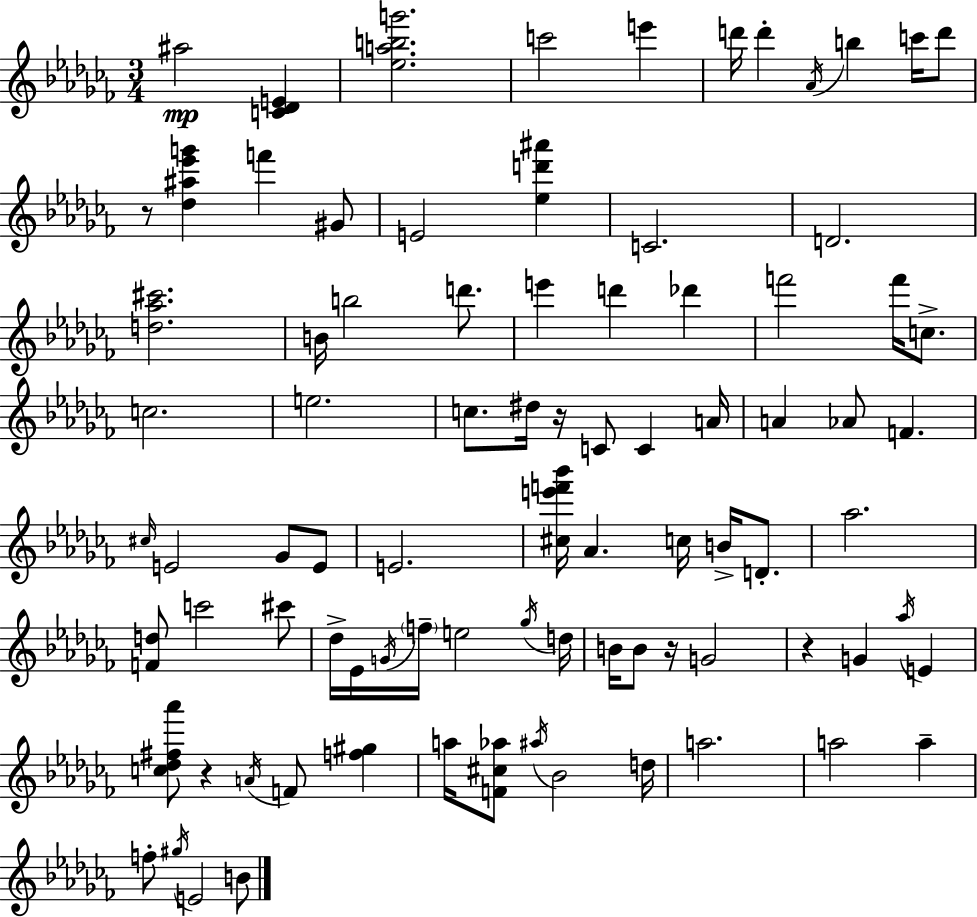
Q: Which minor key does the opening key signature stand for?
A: Ab minor